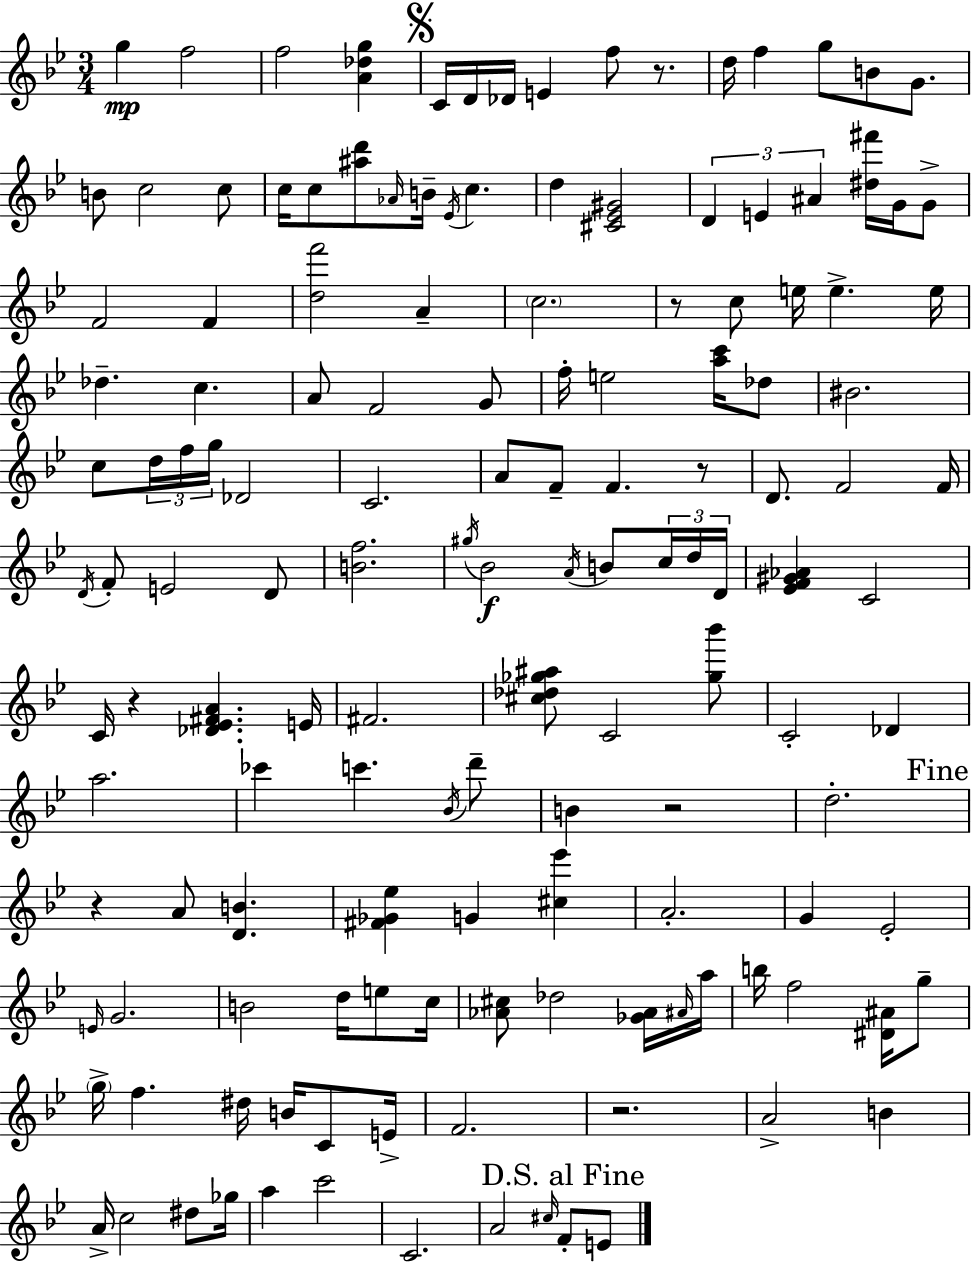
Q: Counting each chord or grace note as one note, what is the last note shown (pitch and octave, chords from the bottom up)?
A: E4